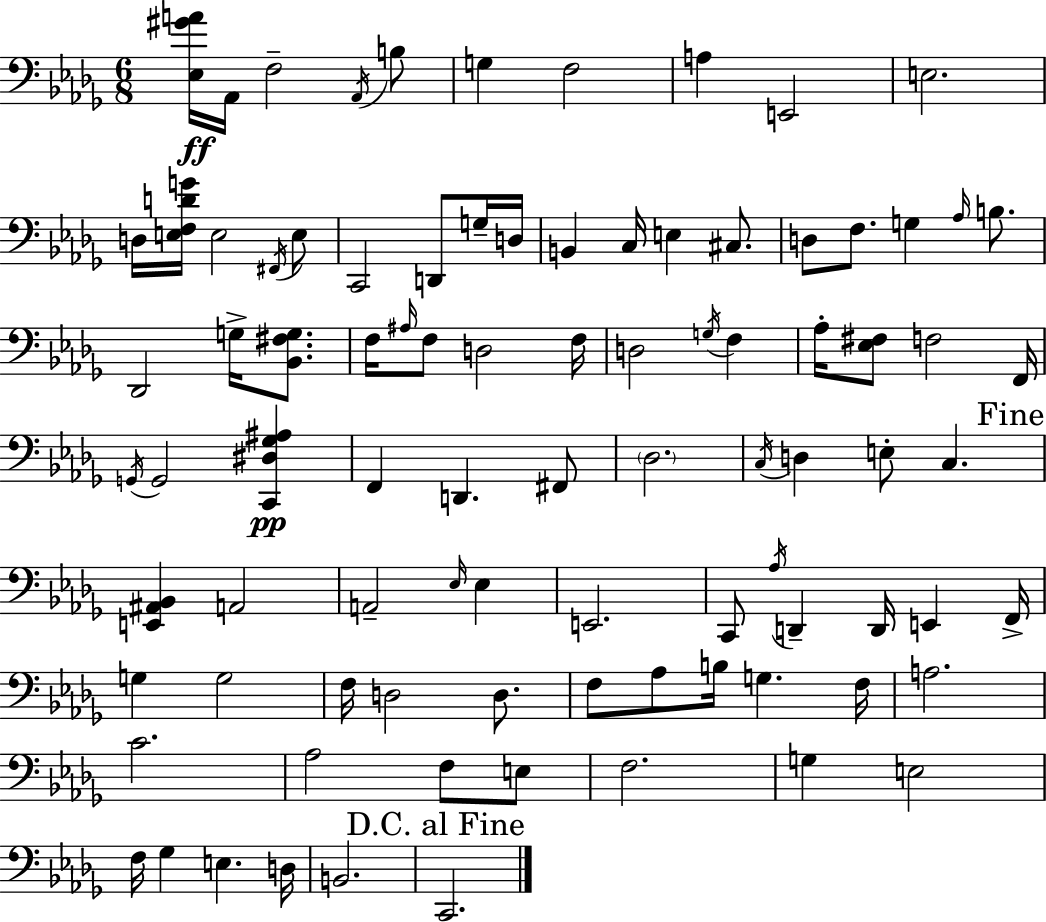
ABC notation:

X:1
T:
M:6/8
L:1/8
K:Bbm clef=bass
!ff![E,^G=A]/2 _A,,/2 !tenuto!F,4 {/_A,,/2} =B, | =G,2 F,4 | =A,2 =E,,4 | =E,6 |
=D,/2 [=E,F,=D=G]/2 =E,4 {/^F,,/2} =E, | C,,4 =D,, !tenuto!=G,/2 =D,/2 | =B,,2 C,/2 =E,2 ^C,3/2 | =D, F,3/2 =G,2 {A,/2} =B,3/2 |
D,,4 !accent!=G,/2 [B,,^F,=G,]3/2 | F,/2 {^A,/2} F, =D,4 F,/2 | =D,4 {/=G,/2} F,2 | .A,/2 [E,^F,] =F,4 =F,,/2 |
{/=G,,/2} =G,,4 !pp![C,,^D,_G,^A,]2 | F,,2 =D,,3 ^F,, | D,6 | {/C,/2} =D,2 .=E, C,3 "^Fine"|
[=E,,^A,,B,,]2 =A,,4 | !tenuto!=A,,4 {E,/2} E,2 | =E,,6 | C,, {/A,/2} !tenuto!=D,,2 =D,,/2 =E,,2 !accent!F,,/2 |
=G,2 =G,4 | F,/2 =D,4 =D,3/2 | F, A, =B,/2 =G,3 F,/2 | =A,6 |
C6 | A,4 F, =E, | F,6 | =G,2 =E,4 |
F,/2 G,2 =E,3 =D,/2 | =B,,6 | C,,6 "^D.C. al Fine"|]